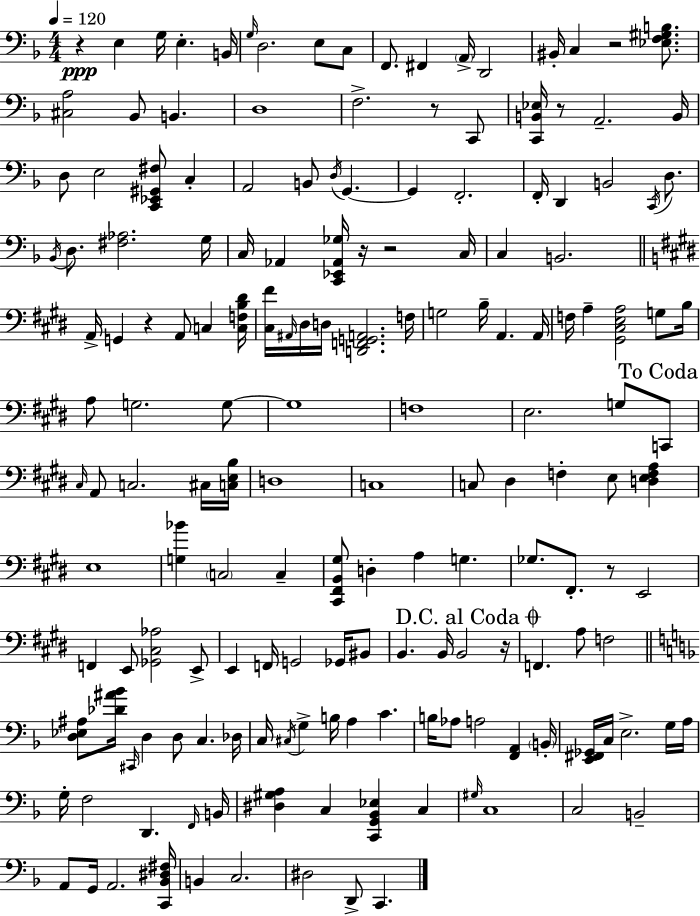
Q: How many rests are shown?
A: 9